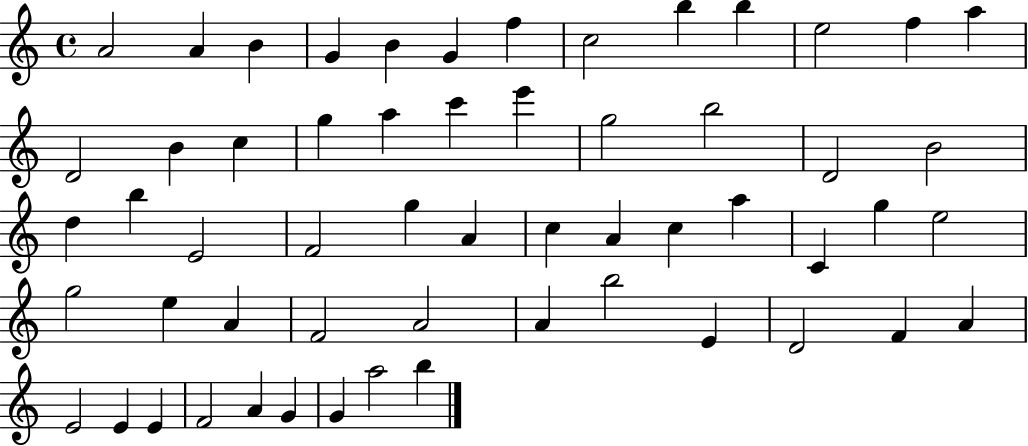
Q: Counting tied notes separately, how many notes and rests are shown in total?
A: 57